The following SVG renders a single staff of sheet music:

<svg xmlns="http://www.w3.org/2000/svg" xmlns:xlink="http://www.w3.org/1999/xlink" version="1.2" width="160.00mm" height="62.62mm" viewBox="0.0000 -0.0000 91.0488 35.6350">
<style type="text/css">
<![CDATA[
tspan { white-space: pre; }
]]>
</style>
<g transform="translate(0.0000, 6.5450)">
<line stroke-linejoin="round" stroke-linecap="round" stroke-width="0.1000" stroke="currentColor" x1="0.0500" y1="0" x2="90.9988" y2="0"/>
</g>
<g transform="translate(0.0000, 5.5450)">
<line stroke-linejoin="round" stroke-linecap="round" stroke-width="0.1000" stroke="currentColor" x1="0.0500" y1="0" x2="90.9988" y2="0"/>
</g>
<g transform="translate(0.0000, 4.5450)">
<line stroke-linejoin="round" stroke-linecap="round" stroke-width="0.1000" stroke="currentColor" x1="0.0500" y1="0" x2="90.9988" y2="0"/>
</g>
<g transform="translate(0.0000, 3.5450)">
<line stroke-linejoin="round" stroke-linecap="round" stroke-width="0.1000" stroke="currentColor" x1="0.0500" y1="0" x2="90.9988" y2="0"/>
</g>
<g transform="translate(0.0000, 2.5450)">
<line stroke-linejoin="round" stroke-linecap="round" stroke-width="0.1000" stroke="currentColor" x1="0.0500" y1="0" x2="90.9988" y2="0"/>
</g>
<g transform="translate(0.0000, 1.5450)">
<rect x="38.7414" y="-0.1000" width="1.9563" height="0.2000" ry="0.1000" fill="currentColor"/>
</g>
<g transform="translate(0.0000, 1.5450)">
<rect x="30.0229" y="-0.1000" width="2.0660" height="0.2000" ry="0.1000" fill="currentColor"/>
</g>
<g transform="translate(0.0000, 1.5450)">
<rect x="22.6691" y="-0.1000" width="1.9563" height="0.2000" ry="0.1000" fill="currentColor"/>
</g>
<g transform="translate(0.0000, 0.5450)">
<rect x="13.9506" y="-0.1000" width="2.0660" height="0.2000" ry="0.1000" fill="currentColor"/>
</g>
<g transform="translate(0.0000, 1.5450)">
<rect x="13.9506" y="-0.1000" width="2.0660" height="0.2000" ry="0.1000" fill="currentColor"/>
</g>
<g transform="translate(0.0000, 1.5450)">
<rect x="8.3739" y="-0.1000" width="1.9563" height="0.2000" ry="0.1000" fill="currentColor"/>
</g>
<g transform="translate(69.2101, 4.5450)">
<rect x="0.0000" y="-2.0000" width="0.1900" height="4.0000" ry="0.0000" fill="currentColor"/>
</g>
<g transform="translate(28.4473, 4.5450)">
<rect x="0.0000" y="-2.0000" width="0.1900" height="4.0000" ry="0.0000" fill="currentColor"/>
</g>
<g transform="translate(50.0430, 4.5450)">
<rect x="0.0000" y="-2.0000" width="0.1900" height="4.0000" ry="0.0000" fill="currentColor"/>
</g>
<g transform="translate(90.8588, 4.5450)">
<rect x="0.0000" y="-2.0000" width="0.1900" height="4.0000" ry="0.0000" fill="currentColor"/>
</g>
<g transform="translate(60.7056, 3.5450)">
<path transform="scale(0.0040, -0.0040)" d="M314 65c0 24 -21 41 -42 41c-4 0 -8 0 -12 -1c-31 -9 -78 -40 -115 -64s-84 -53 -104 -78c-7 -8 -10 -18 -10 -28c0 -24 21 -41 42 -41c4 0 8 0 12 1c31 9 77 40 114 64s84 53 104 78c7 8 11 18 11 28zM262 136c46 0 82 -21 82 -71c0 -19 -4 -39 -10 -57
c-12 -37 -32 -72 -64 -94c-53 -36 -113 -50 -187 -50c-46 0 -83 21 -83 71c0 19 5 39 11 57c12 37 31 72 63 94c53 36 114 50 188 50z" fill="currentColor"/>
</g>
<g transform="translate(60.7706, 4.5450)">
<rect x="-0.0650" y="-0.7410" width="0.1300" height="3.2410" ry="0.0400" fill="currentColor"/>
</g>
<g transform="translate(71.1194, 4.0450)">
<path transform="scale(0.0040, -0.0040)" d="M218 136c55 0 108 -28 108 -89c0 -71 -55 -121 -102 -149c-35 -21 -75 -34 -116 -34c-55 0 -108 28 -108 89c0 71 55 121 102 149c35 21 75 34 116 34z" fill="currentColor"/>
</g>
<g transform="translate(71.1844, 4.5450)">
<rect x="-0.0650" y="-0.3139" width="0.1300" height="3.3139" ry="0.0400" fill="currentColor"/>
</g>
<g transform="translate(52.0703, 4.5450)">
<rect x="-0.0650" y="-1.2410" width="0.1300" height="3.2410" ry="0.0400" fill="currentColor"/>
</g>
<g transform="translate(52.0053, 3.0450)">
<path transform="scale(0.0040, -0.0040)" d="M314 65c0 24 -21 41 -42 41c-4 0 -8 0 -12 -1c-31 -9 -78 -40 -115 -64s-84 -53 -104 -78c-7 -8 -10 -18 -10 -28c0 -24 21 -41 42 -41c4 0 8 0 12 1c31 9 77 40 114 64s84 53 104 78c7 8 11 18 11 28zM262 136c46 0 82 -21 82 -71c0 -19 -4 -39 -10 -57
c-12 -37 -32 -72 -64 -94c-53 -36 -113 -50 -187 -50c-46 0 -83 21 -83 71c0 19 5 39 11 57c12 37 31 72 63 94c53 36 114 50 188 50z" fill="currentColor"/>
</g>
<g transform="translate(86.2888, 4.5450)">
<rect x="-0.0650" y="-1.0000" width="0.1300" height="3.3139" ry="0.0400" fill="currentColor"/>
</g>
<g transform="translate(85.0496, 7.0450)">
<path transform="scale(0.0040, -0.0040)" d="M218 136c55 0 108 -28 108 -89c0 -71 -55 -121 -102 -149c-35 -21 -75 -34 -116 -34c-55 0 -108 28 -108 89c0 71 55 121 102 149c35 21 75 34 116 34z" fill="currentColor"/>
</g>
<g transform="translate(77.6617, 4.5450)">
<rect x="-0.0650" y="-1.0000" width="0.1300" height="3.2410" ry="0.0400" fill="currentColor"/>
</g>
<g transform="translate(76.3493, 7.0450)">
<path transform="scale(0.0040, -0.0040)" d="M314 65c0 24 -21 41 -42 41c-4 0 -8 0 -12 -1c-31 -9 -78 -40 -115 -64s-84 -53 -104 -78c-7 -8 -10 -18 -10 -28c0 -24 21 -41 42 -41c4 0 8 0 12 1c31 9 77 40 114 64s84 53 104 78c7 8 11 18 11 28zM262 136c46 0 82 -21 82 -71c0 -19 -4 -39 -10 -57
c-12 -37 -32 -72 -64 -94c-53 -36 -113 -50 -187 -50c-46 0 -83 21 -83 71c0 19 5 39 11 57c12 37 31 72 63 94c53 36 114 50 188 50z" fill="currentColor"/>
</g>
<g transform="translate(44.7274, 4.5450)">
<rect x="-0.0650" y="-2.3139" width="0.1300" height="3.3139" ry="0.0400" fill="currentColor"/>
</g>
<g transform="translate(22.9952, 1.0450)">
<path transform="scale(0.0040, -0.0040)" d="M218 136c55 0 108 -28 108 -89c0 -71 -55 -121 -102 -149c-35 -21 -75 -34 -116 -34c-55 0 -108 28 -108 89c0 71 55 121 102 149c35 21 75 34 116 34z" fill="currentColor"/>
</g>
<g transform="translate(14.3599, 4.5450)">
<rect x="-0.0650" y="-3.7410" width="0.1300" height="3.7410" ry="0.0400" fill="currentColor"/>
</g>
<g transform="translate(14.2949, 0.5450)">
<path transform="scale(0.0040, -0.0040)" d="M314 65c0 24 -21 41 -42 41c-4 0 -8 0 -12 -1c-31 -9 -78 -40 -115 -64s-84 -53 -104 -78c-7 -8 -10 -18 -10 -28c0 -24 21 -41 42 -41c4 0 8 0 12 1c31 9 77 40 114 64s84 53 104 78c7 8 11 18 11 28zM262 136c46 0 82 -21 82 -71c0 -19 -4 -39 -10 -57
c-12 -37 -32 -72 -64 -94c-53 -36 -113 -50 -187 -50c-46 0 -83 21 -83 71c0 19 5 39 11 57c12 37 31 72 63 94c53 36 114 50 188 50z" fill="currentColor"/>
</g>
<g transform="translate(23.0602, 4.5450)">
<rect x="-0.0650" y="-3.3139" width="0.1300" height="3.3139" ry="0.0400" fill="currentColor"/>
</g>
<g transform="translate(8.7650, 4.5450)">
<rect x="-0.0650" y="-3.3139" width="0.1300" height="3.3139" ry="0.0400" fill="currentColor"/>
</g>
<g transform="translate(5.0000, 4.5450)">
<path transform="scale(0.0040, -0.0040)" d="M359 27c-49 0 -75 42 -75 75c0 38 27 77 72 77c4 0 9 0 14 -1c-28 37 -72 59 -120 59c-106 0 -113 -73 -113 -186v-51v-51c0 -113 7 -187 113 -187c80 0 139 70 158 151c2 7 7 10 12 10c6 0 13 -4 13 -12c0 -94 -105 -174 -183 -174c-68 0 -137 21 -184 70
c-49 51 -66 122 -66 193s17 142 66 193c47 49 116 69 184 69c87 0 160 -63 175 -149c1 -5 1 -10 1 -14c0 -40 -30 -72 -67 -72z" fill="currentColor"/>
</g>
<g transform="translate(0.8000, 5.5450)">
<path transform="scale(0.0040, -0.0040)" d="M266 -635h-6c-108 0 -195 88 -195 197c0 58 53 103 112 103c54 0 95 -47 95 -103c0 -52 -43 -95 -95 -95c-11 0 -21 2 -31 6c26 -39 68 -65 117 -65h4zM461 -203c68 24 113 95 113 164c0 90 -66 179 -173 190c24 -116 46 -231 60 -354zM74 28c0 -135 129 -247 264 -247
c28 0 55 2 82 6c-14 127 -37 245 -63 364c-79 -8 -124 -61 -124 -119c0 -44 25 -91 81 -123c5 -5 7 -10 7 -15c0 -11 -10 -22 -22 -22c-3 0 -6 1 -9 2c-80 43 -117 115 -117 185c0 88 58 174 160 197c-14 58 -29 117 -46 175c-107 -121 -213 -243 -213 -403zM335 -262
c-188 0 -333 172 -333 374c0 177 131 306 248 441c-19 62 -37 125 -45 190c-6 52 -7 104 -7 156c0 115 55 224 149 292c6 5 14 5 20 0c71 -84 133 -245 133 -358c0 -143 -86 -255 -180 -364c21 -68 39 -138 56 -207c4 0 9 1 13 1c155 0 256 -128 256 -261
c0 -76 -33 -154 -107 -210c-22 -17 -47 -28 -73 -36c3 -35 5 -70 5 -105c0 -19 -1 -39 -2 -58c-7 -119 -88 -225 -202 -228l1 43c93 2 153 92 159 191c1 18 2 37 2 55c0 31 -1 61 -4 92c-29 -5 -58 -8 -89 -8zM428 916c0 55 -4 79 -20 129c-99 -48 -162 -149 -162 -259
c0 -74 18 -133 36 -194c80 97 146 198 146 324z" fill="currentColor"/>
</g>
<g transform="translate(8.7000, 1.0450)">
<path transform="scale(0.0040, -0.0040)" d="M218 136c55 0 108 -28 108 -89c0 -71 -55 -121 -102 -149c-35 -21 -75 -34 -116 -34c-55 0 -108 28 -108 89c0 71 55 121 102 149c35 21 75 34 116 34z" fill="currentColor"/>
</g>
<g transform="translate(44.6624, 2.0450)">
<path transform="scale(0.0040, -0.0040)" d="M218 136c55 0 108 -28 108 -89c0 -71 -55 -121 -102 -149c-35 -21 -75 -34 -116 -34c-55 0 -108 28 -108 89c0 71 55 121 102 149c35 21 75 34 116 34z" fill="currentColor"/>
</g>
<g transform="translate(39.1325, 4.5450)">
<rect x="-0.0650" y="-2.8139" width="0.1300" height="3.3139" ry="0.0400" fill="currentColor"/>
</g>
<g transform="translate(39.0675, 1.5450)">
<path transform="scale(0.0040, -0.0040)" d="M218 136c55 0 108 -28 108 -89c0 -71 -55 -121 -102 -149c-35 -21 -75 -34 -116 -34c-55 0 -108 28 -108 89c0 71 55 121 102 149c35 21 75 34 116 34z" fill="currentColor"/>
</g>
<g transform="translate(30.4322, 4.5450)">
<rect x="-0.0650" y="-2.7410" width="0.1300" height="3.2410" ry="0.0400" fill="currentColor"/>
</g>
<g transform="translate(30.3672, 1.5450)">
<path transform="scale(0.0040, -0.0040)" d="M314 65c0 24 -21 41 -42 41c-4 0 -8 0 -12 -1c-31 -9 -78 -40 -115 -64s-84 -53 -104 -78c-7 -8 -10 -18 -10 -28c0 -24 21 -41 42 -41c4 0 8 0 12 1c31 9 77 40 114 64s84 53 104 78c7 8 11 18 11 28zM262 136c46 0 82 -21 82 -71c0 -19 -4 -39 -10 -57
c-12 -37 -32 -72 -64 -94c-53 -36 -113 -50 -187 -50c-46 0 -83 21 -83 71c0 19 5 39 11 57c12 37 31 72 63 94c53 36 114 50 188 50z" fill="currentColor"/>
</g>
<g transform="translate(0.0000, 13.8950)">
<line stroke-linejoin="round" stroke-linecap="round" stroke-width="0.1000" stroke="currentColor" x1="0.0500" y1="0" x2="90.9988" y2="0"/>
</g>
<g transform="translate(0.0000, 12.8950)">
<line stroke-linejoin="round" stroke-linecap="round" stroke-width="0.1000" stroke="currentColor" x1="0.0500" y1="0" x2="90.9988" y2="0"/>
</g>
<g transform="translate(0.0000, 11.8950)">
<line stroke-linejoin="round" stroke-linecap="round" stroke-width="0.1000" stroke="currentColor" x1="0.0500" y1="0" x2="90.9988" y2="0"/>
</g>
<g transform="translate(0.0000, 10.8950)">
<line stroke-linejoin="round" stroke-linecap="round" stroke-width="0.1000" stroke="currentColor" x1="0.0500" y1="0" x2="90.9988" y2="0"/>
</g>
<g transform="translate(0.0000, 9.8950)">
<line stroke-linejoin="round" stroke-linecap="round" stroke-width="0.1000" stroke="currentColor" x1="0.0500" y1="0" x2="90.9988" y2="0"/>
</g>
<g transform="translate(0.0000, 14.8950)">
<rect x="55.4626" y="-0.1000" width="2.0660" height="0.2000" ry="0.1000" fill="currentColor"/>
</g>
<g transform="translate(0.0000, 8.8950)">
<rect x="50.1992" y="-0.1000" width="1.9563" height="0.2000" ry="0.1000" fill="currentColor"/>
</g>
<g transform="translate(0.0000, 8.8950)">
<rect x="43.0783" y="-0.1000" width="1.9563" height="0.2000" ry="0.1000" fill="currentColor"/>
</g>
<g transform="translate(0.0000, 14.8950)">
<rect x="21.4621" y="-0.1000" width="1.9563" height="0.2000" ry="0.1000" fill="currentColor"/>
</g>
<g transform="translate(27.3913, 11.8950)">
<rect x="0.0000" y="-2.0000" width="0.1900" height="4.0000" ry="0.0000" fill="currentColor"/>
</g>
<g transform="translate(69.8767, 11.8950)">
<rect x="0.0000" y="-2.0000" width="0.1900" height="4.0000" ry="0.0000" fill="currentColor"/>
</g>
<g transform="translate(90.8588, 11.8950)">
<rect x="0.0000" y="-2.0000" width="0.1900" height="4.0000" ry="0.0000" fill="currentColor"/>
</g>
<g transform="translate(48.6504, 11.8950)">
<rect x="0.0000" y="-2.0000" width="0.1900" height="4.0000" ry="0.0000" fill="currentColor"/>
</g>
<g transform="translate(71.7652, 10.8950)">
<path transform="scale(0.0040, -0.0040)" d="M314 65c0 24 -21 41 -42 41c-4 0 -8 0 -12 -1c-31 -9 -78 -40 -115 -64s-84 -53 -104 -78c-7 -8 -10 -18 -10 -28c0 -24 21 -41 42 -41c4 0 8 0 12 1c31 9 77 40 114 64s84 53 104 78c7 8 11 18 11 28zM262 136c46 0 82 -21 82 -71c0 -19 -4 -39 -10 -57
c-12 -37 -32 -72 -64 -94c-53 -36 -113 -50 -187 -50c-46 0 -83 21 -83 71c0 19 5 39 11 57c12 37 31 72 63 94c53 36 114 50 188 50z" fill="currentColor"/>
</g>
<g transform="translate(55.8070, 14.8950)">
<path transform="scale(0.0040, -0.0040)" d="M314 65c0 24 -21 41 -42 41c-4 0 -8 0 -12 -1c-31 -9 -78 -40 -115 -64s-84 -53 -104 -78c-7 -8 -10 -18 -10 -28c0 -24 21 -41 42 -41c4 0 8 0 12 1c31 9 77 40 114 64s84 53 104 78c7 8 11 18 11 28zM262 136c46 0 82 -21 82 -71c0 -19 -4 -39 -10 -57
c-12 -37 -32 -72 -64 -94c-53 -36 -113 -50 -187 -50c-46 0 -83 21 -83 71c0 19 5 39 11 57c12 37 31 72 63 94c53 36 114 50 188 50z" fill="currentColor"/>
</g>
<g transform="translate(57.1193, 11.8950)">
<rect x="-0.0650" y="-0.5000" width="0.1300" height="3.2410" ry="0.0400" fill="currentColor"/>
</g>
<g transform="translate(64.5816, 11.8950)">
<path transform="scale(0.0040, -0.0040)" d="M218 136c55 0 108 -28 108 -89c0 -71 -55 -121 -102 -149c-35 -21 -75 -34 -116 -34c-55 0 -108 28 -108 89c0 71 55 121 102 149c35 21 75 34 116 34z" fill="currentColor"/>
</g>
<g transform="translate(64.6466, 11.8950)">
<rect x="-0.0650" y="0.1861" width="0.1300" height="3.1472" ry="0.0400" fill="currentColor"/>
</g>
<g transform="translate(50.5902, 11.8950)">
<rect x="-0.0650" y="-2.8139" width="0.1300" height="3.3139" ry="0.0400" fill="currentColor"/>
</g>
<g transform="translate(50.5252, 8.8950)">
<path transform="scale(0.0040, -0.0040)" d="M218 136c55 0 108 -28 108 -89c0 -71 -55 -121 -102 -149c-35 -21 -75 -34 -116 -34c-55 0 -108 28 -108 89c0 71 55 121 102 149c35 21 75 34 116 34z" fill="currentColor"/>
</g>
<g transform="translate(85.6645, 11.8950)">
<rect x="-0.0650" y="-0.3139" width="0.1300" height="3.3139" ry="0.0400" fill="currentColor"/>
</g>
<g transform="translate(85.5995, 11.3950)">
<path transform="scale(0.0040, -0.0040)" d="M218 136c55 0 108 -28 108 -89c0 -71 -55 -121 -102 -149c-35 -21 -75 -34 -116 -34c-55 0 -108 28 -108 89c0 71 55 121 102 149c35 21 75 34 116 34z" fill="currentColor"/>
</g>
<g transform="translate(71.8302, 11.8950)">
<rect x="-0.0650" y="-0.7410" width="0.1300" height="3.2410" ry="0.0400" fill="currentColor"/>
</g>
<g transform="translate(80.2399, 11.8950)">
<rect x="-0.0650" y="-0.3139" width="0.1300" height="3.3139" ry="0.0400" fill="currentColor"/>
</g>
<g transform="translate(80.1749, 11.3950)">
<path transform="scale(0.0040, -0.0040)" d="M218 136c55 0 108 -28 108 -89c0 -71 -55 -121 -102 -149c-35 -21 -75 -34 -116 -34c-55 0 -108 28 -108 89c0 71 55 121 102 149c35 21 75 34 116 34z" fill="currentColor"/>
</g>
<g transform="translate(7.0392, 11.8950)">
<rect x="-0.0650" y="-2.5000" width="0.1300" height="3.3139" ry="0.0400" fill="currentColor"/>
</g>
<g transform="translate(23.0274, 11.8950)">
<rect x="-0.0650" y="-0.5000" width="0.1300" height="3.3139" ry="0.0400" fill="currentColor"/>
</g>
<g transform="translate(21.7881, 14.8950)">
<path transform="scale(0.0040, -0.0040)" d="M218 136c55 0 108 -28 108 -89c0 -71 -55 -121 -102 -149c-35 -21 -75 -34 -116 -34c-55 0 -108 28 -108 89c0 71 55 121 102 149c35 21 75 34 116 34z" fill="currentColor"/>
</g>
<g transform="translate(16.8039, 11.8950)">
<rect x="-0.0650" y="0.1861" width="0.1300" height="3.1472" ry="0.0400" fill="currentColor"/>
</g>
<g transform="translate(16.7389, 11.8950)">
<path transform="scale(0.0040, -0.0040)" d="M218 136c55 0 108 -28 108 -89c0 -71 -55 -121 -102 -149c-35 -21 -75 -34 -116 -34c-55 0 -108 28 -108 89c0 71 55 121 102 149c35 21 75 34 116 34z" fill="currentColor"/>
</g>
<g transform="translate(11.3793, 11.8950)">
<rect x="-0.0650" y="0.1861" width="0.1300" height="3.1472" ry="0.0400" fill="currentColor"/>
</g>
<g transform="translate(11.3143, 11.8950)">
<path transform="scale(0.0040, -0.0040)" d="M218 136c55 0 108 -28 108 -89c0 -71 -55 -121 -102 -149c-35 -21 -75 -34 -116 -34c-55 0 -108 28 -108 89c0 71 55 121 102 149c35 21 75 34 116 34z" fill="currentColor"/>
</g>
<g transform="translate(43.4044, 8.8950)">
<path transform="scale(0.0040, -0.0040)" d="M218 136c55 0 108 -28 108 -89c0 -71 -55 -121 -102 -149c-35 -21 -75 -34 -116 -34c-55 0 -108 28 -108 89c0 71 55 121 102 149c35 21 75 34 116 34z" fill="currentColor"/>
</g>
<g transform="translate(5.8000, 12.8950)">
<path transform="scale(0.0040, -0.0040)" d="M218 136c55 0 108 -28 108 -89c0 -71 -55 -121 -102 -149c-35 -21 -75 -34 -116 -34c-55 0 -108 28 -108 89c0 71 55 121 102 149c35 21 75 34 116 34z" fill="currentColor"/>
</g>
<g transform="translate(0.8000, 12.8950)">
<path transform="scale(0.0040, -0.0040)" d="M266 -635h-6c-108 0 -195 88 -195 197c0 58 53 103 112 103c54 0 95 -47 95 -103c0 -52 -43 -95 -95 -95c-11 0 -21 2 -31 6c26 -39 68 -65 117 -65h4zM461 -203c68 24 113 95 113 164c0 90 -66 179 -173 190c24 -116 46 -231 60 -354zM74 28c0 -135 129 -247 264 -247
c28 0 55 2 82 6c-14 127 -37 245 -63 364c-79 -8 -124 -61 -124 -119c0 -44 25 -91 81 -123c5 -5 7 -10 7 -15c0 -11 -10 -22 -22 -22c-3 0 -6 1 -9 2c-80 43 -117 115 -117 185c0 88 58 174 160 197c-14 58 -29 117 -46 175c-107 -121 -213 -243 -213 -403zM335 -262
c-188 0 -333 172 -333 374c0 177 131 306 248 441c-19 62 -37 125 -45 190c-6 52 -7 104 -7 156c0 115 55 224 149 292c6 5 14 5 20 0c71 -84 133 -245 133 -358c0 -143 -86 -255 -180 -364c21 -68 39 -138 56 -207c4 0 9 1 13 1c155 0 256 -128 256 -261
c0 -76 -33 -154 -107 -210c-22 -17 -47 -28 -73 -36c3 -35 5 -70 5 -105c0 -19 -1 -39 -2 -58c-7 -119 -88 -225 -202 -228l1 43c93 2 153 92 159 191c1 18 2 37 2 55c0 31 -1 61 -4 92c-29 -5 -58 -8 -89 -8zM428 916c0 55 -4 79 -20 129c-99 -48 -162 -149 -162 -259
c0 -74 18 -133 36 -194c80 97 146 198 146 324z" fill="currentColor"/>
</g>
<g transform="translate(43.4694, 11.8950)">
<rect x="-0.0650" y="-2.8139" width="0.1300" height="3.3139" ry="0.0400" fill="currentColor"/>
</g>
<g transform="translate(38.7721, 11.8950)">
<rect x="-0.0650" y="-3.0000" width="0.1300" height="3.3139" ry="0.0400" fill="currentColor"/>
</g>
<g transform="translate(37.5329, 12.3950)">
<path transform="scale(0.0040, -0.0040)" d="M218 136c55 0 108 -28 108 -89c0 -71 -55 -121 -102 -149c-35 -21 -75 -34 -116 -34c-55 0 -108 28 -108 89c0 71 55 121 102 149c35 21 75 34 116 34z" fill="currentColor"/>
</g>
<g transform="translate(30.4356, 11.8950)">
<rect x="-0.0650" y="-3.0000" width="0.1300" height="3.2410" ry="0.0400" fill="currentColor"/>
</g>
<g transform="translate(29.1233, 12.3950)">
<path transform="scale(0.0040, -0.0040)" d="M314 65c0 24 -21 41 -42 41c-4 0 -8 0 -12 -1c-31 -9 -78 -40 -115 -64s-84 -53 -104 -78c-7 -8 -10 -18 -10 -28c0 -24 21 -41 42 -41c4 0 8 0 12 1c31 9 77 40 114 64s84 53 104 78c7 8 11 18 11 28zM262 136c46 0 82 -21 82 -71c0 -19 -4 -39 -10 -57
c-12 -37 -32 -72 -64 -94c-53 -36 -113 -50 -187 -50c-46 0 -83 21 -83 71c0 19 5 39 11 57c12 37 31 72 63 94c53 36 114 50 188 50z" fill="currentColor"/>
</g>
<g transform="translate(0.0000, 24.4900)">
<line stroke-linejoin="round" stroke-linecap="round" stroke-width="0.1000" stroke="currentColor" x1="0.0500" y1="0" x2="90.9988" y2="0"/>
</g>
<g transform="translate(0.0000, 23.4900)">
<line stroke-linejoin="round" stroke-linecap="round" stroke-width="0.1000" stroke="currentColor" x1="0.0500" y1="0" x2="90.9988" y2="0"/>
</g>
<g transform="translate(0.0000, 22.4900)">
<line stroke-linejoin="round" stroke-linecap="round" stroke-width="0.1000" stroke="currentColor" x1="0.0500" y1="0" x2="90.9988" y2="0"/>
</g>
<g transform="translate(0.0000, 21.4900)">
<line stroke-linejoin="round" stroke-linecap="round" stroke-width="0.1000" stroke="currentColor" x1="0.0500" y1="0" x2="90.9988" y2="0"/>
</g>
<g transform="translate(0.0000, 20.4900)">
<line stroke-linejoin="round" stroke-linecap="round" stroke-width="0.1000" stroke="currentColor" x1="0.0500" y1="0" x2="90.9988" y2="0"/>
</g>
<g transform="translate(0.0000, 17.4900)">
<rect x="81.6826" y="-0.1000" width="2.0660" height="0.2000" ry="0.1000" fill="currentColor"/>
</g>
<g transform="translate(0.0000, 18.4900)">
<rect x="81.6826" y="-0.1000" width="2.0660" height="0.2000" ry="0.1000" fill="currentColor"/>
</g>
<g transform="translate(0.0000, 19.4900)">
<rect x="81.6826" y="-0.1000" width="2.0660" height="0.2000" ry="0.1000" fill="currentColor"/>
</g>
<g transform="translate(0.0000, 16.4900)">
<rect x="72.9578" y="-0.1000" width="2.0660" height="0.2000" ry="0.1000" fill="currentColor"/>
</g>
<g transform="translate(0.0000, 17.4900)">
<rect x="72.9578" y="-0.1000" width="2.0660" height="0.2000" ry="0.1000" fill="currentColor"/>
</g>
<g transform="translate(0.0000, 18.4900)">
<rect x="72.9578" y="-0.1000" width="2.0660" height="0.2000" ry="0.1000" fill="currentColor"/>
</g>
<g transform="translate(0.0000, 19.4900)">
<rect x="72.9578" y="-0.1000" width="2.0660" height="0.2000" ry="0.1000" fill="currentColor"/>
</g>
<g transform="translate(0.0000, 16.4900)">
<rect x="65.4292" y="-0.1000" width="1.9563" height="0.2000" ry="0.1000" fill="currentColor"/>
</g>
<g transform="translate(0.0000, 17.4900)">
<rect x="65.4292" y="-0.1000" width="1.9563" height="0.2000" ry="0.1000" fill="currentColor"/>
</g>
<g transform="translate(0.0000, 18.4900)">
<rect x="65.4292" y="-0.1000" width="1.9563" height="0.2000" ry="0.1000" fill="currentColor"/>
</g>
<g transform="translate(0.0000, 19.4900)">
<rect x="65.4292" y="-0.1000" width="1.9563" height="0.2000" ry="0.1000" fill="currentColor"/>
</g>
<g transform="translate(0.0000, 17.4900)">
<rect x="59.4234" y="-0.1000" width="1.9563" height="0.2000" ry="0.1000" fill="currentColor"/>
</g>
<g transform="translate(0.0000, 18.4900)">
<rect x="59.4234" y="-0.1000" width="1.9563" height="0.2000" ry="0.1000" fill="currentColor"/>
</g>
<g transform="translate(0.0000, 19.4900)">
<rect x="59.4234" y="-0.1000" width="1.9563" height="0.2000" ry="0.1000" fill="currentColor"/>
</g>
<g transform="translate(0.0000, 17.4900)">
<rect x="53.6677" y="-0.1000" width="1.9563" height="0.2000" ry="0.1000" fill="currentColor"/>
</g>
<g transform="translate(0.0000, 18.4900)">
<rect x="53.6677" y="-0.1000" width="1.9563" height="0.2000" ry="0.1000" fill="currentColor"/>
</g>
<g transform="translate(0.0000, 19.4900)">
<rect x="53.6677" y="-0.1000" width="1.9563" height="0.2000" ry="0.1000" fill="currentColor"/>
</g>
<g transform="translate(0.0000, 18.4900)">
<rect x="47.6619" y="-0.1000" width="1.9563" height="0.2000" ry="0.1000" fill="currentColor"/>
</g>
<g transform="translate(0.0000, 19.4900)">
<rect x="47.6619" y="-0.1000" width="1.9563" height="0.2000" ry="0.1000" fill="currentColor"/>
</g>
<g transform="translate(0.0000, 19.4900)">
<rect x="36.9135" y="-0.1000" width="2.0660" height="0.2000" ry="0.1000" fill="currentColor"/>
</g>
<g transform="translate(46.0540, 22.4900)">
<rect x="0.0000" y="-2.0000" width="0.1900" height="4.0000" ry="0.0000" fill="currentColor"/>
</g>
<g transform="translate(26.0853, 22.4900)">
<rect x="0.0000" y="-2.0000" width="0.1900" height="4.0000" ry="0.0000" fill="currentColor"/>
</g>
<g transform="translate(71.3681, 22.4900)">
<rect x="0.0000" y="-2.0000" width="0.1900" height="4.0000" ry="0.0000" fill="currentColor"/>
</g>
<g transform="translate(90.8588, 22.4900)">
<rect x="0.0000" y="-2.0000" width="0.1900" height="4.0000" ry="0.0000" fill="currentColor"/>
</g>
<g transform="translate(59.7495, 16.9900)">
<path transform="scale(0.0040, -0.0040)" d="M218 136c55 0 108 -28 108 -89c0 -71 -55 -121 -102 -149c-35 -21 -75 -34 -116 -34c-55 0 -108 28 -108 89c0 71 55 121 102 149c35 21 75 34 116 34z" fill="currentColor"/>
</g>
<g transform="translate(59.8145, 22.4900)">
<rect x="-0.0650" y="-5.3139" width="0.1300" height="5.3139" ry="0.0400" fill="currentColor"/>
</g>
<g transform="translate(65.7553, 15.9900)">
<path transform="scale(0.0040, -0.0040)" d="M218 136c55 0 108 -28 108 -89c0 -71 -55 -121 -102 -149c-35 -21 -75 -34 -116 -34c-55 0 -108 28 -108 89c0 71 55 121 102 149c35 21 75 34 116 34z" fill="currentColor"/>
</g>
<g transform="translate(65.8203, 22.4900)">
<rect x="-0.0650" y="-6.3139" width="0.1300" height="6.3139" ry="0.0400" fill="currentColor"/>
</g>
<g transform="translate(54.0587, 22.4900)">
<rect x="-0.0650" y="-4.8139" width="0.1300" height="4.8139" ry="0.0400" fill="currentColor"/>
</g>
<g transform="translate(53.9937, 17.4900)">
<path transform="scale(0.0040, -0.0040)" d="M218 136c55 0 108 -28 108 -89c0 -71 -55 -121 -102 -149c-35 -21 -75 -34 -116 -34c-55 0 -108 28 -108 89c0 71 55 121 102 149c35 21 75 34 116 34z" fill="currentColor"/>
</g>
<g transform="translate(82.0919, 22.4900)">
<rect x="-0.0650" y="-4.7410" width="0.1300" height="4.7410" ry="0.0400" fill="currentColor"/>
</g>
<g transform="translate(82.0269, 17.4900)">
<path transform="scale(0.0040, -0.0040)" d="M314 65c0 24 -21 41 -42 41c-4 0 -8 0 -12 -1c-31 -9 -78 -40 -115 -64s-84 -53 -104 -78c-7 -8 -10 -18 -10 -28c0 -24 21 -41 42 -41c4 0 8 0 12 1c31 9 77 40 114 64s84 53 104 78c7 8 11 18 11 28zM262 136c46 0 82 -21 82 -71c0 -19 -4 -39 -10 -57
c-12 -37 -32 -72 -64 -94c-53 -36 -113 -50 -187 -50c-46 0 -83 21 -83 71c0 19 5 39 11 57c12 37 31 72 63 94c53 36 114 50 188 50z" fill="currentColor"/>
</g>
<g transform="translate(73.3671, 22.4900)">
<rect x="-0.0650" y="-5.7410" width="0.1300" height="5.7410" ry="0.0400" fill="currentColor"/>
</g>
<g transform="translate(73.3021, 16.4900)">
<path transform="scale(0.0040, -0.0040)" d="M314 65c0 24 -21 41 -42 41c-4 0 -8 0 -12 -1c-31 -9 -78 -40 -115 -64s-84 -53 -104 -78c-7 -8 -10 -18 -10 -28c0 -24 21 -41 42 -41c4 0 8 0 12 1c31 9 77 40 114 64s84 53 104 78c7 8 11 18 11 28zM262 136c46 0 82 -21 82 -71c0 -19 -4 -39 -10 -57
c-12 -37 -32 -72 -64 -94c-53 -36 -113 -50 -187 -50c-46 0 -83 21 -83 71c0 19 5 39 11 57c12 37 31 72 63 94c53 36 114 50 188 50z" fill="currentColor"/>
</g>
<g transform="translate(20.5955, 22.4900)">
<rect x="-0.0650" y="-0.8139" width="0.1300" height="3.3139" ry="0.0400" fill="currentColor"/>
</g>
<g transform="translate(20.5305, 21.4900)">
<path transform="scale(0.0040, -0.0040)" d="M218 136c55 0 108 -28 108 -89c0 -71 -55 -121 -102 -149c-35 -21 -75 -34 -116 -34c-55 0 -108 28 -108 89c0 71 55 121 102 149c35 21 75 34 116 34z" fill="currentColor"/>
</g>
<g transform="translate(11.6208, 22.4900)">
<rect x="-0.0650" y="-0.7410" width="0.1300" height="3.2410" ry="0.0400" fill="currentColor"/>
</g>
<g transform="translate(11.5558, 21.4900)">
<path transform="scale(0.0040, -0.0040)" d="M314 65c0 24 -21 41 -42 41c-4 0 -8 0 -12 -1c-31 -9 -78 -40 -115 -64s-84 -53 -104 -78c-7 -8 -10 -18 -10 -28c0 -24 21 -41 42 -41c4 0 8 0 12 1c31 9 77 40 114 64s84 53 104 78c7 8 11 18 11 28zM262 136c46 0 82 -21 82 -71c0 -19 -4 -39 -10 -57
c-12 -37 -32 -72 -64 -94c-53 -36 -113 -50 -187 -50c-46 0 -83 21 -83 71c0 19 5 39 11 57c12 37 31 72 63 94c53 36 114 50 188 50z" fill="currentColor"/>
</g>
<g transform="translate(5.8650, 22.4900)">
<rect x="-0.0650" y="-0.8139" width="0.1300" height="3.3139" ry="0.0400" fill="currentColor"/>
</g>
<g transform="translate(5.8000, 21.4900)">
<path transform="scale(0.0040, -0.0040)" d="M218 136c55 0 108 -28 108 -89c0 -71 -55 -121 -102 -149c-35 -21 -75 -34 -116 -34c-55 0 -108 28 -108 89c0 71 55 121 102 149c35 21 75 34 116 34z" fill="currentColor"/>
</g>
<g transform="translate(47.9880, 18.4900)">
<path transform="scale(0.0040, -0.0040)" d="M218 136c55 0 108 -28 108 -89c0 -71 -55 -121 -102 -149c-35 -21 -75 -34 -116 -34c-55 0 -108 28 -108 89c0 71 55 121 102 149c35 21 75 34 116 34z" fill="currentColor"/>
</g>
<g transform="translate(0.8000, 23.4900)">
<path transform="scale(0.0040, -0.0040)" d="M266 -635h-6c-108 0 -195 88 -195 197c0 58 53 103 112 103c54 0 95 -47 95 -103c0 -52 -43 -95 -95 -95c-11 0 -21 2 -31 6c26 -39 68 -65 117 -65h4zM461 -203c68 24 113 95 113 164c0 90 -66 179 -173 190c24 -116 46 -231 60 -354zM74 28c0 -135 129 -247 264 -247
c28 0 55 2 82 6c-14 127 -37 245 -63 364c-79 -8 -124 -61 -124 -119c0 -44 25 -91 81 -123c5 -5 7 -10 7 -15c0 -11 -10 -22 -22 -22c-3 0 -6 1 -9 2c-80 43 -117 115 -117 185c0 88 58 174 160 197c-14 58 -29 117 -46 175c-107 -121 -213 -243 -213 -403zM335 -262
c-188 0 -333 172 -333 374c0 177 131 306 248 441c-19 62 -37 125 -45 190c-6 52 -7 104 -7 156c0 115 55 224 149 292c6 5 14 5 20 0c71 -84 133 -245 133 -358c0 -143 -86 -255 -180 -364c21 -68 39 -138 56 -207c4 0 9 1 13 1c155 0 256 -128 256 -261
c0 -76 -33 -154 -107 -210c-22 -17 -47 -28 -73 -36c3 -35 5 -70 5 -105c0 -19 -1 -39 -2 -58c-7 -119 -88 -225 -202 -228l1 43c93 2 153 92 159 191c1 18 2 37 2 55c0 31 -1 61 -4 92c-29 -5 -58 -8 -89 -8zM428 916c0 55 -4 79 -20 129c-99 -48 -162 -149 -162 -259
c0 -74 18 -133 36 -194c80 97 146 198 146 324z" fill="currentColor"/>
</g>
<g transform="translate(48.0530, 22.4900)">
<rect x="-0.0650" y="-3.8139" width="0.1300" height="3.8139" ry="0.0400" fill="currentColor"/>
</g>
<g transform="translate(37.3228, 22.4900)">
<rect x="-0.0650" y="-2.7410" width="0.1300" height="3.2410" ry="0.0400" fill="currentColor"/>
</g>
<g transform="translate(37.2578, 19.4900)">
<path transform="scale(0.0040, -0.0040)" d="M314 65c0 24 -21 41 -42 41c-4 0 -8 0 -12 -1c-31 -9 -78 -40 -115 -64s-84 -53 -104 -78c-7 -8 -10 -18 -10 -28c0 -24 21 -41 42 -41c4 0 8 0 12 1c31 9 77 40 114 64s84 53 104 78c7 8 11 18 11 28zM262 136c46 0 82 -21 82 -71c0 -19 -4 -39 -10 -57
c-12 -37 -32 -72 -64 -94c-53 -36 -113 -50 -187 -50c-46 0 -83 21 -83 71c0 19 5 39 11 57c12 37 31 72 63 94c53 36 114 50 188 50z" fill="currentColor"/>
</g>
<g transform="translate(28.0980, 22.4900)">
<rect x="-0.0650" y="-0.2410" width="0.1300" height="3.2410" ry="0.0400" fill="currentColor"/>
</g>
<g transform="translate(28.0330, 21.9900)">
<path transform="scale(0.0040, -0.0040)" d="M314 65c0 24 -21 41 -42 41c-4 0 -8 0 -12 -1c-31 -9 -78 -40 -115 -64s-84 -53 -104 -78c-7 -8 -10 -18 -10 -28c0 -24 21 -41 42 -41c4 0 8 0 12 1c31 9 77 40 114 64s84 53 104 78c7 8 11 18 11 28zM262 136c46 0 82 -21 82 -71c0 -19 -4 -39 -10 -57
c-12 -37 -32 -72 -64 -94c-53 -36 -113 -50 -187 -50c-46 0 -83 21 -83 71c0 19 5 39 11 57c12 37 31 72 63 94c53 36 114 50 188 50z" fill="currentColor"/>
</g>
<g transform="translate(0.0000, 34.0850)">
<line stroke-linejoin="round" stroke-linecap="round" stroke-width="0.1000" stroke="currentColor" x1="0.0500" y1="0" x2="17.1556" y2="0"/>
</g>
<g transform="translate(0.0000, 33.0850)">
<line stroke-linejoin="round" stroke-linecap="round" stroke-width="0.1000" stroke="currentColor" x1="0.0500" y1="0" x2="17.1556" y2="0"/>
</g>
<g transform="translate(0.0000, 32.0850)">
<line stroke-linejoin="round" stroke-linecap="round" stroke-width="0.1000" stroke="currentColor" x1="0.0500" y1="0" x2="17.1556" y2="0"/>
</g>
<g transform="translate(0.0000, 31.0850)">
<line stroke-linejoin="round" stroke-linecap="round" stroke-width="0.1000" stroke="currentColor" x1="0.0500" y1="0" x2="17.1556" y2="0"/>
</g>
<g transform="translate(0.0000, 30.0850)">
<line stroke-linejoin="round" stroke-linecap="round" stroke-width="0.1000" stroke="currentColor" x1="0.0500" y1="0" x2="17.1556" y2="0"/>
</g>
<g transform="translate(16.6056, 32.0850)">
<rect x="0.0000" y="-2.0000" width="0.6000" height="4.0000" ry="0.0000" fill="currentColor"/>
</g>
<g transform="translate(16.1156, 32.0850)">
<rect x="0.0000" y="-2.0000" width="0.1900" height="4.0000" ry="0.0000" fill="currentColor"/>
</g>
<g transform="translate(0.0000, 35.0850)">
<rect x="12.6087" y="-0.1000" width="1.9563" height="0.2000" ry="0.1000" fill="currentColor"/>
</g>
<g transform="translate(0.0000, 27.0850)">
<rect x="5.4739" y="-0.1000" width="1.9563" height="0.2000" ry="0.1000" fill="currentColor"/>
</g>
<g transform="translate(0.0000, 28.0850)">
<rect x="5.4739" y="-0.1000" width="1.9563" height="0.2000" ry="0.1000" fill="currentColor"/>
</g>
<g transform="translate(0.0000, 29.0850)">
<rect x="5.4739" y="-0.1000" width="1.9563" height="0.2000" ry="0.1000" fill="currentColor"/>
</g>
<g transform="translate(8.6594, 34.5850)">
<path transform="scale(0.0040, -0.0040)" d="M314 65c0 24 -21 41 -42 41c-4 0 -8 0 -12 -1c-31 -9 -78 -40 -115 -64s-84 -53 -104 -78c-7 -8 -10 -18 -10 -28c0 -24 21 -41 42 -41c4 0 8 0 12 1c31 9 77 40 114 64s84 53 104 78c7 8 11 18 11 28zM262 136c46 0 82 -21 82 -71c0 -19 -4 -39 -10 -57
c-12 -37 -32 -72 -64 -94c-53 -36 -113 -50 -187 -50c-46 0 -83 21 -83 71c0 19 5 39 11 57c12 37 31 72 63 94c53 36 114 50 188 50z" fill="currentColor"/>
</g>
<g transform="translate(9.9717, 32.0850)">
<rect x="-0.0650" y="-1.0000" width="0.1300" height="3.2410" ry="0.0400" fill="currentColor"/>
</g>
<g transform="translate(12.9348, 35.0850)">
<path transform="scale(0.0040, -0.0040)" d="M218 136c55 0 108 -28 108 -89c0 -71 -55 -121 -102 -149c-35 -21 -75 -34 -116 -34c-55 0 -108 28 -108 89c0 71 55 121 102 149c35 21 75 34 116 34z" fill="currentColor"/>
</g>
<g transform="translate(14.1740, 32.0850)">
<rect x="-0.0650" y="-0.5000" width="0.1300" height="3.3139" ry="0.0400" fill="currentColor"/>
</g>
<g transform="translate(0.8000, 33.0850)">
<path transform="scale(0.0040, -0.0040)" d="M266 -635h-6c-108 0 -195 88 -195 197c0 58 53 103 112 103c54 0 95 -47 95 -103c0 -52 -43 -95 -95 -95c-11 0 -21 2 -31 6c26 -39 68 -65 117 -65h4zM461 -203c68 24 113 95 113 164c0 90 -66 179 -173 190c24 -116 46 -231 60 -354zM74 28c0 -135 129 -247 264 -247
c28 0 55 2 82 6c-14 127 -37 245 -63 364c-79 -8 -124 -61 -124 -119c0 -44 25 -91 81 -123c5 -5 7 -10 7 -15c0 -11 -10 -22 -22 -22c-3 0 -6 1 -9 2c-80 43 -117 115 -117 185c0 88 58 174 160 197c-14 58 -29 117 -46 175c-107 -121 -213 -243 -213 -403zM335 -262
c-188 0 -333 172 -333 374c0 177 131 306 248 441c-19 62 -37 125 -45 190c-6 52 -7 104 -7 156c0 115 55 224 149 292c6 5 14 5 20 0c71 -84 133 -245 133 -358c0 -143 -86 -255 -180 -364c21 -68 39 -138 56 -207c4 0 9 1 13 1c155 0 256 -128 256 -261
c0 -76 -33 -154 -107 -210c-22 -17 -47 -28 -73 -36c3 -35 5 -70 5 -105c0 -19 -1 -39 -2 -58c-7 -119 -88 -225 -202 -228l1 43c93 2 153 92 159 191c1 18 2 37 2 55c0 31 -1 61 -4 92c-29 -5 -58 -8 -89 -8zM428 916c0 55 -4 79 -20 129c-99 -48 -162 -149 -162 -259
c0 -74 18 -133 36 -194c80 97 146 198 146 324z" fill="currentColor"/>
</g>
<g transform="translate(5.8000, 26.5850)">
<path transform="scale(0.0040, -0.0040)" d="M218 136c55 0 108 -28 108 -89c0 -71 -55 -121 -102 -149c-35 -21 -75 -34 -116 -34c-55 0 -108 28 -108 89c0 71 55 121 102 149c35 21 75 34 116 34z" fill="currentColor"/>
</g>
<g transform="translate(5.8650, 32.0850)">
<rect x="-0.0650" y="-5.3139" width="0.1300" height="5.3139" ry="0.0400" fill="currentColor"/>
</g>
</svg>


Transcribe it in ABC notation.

X:1
T:
M:C
L:1/8
K:C
b2 c'4 b2 | a4 a2 g2 | e4 d4 | c2 D4 D2 |
G2 B2 B2 C2 | A4 A2 a2 | a2 C4 B2 | d4 c2 c2 |
d2 d4 d2 | c4 a4 | c'2 e'2 f'2 a'2 | g'4 e'4 |
f'2 D4 C2 |]